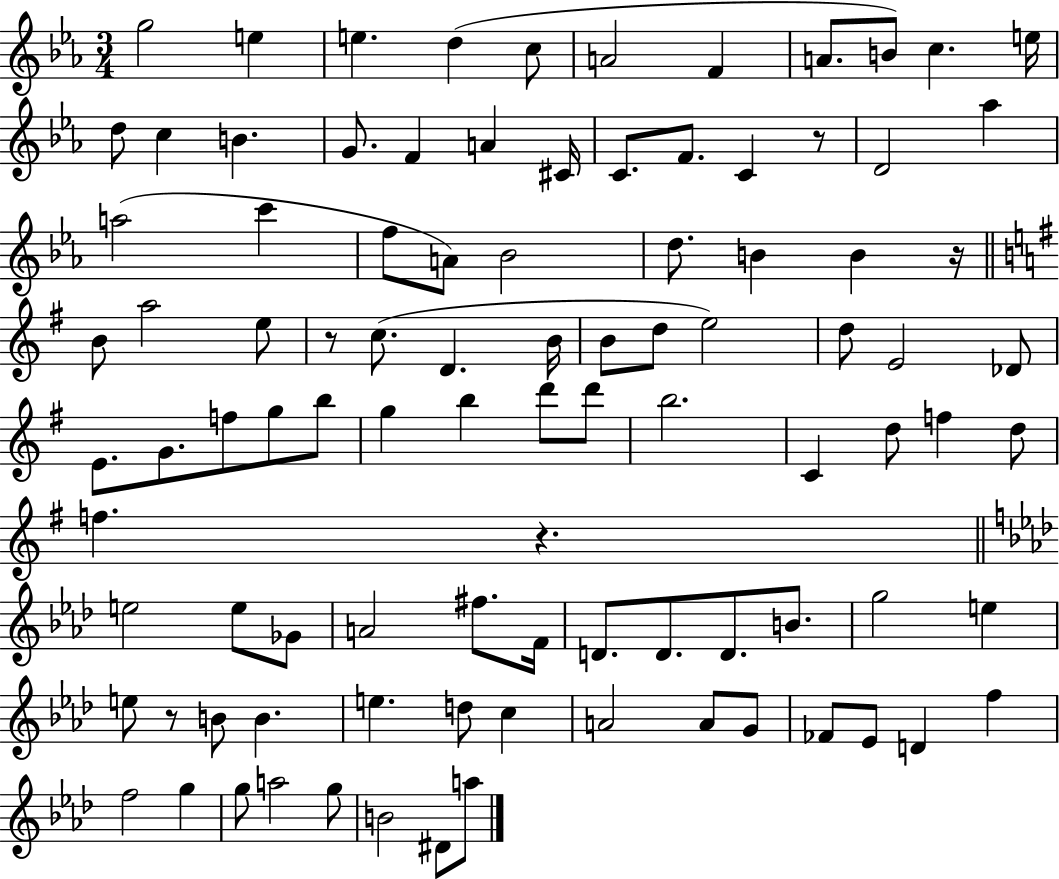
X:1
T:
M:3/4
L:1/8
K:Eb
g4 =e2 | =e3 (d2 c | =A4 F2 | =A3/2 =B) c3 =e/2 |
d c2 =B3 | G3/2 F2 =A2 ^C/2 | C3/2 F3/2 C2 z | D4 a2 |
(=a4 c'2 | f =A) B4 | d3/2 =B2 =B2 z/2 ||
K:Em
B a4 e | z (c3/2 D3 B/2 | B d e4) | d E4 _D |
E3/2 G3/2 =f g b | g2 b2 d' d' | b6 | C2 d =f2 d |
=f3 z3 ||
K:Fm
=e4 =e _G | =A4 ^f3/2 =F/2 | =D3/2 =D3/2 =D3/2 =B3/2 | g4 =e2 |
=e z =B =B3 | =e3 =d c2 | =A4 =A G | _F E =D2 =f2 |
f4 g2 | g =a4 g | =B4 ^D =a |]